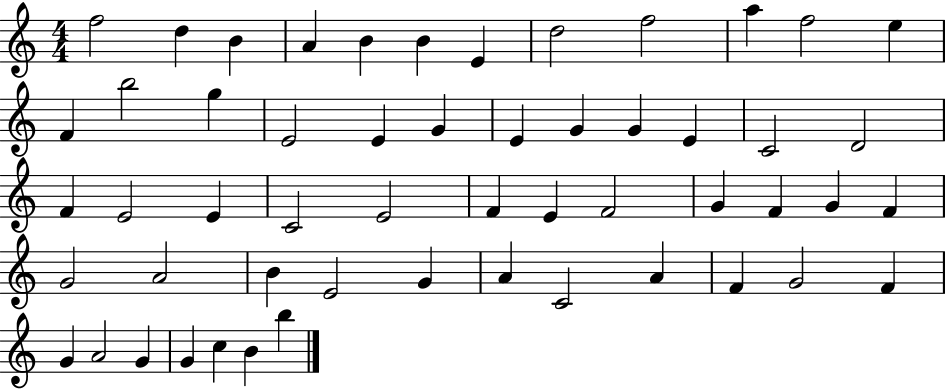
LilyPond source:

{
  \clef treble
  \numericTimeSignature
  \time 4/4
  \key c \major
  f''2 d''4 b'4 | a'4 b'4 b'4 e'4 | d''2 f''2 | a''4 f''2 e''4 | \break f'4 b''2 g''4 | e'2 e'4 g'4 | e'4 g'4 g'4 e'4 | c'2 d'2 | \break f'4 e'2 e'4 | c'2 e'2 | f'4 e'4 f'2 | g'4 f'4 g'4 f'4 | \break g'2 a'2 | b'4 e'2 g'4 | a'4 c'2 a'4 | f'4 g'2 f'4 | \break g'4 a'2 g'4 | g'4 c''4 b'4 b''4 | \bar "|."
}